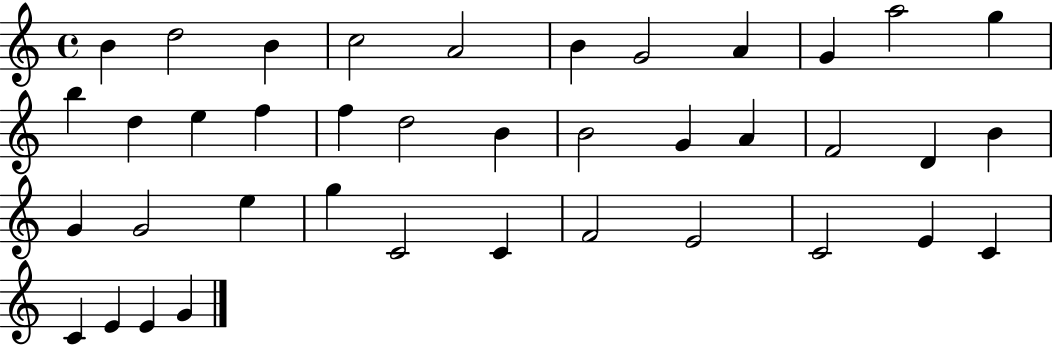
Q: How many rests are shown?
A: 0